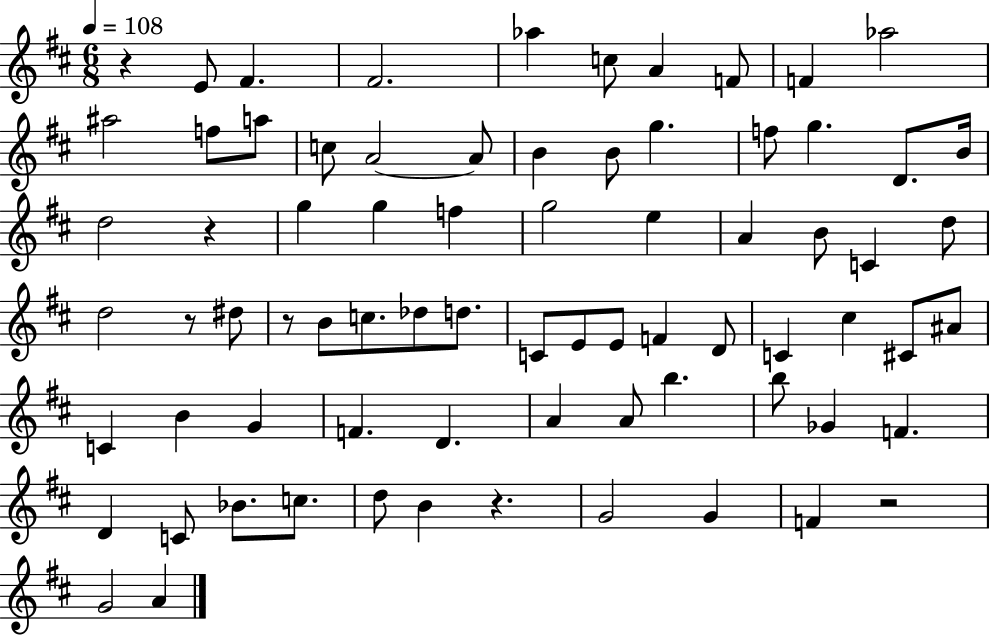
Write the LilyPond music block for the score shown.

{
  \clef treble
  \numericTimeSignature
  \time 6/8
  \key d \major
  \tempo 4 = 108
  r4 e'8 fis'4. | fis'2. | aes''4 c''8 a'4 f'8 | f'4 aes''2 | \break ais''2 f''8 a''8 | c''8 a'2~ a'8 | b'4 b'8 g''4. | f''8 g''4. d'8. b'16 | \break d''2 r4 | g''4 g''4 f''4 | g''2 e''4 | a'4 b'8 c'4 d''8 | \break d''2 r8 dis''8 | r8 b'8 c''8. des''8 d''8. | c'8 e'8 e'8 f'4 d'8 | c'4 cis''4 cis'8 ais'8 | \break c'4 b'4 g'4 | f'4. d'4. | a'4 a'8 b''4. | b''8 ges'4 f'4. | \break d'4 c'8 bes'8. c''8. | d''8 b'4 r4. | g'2 g'4 | f'4 r2 | \break g'2 a'4 | \bar "|."
}